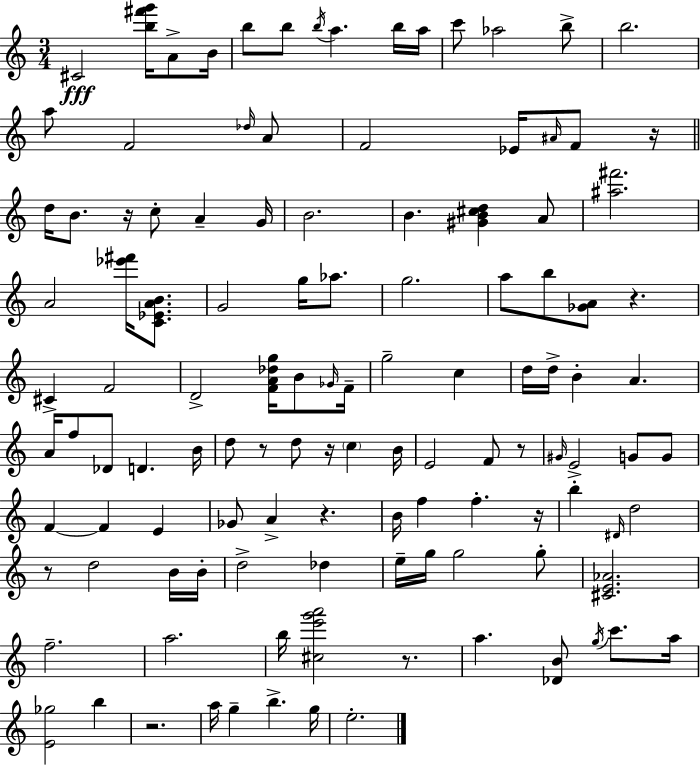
C#4/h [B5,F#6,G6]/s A4/e B4/s B5/e B5/e {B5/s} A5/q. B5/s A5/s C6/e Ab5/h B5/e B5/h. A5/e F4/h {Db5/s} A4/e F4/h Eb4/s {A#4/s} F4/e R/s D5/s B4/e. R/s C5/e A4/q G4/s B4/h. B4/q. [G#4,B4,C#5,D5]/q A4/e [A#5,F#6]/h. A4/h [Eb6,F#6]/s [C4,Eb4,A4,B4]/e. G4/h G5/s Ab5/e. G5/h. A5/e B5/e [Gb4,A4]/e R/q. C#4/q F4/h D4/h [F4,A4,Db5,G5]/s B4/e {Gb4/s} F4/s G5/h C5/q D5/s D5/s B4/q A4/q. A4/s F5/e Db4/e D4/q. B4/s D5/e R/e D5/e R/s C5/q B4/s E4/h F4/e R/e {G#4/s} E4/h G4/e G4/e F4/q F4/q E4/q Gb4/e A4/q R/q. B4/s F5/q F5/q. R/s B5/q {D#4/s} D5/h R/e D5/h B4/s B4/s D5/h Db5/q E5/s G5/s G5/h G5/e [C#4,E4,Ab4]/h. F5/h. A5/h. B5/s [C#5,E6,G6,A6]/h R/e. A5/q. [Db4,B4]/e {G5/s} C6/e. A5/s [E4,Gb5]/h B5/q R/h. A5/s G5/q B5/q. G5/s E5/h.